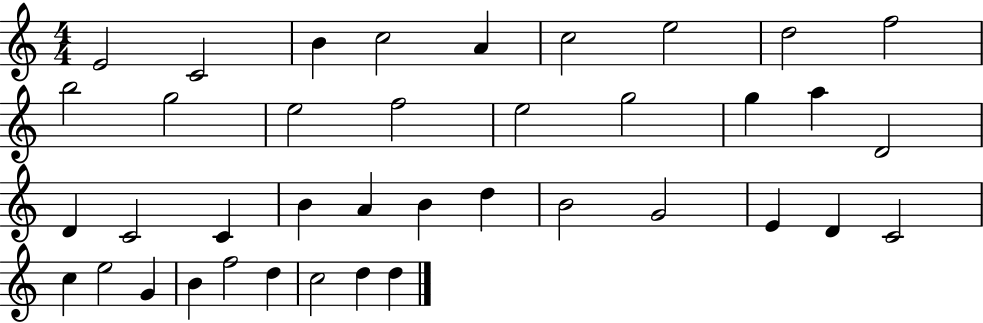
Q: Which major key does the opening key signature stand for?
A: C major